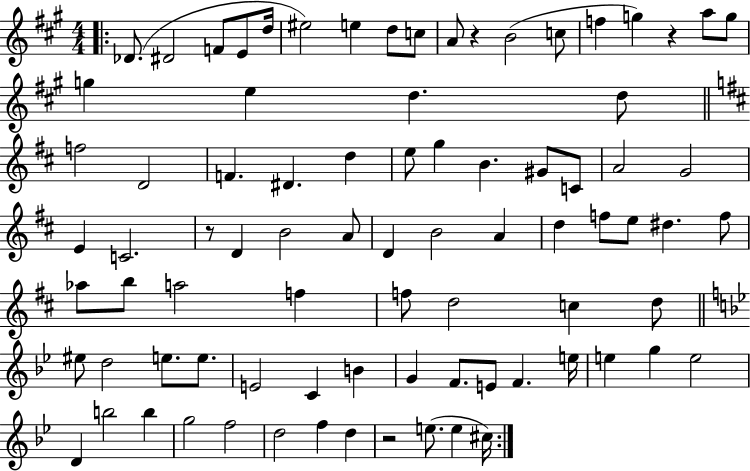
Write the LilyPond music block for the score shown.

{
  \clef treble
  \numericTimeSignature
  \time 4/4
  \key a \major
  \repeat volta 2 { \bar ".|:" des'8.( dis'2 f'8 e'8 d''16 | eis''2) e''4 d''8 c''8 | a'8 r4 b'2( c''8 | f''4 g''4) r4 a''8 g''8 | \break g''4 e''4 d''4. d''8 | \bar "||" \break \key b \minor f''2 d'2 | f'4. dis'4. d''4 | e''8 g''4 b'4. gis'8 c'8 | a'2 g'2 | \break e'4 c'2. | r8 d'4 b'2 a'8 | d'4 b'2 a'4 | d''4 f''8 e''8 dis''4. f''8 | \break aes''8 b''8 a''2 f''4 | f''8 d''2 c''4 d''8 | \bar "||" \break \key bes \major eis''8 d''2 e''8. e''8. | e'2 c'4 b'4 | g'4 f'8. e'8 f'4. e''16 | e''4 g''4 e''2 | \break d'4 b''2 b''4 | g''2 f''2 | d''2 f''4 d''4 | r2 e''8.( e''4 cis''16) | \break }
}